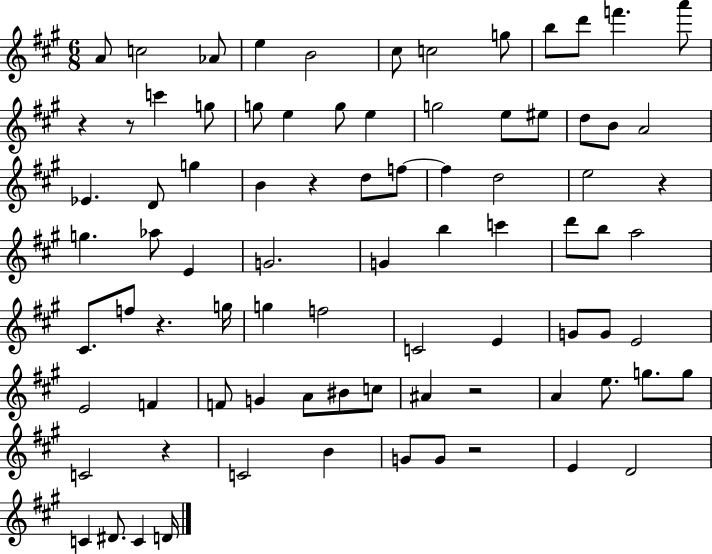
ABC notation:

X:1
T:
M:6/8
L:1/8
K:A
A =c4 _A | e2 B4 | c =c4 =g | b d' =f'3 a' |
z2 z =c'2 =g | =g e2 =g e2 | =g4 e ^e | d B A4 |
_E3 D =g2 | B2 z2 d =f- | =f2 d4 | e4 z2 |
=g3 _a E2 | =G6 | =G2 b2 =c'2 | d' b a4 |
C3/2 =f z3 =g/2 | =g2 =f4 | =C4 E2 | =G =G E4 |
E4 =F2 | =F =G2 A ^B =c | ^A2 z4 | A2 e3/2 =g3/2 =g |
=C4 z2 | =C4 B2 | =G =G z4 | E2 D4 |
=C2 ^D3/2 =C2 =D/2 |]